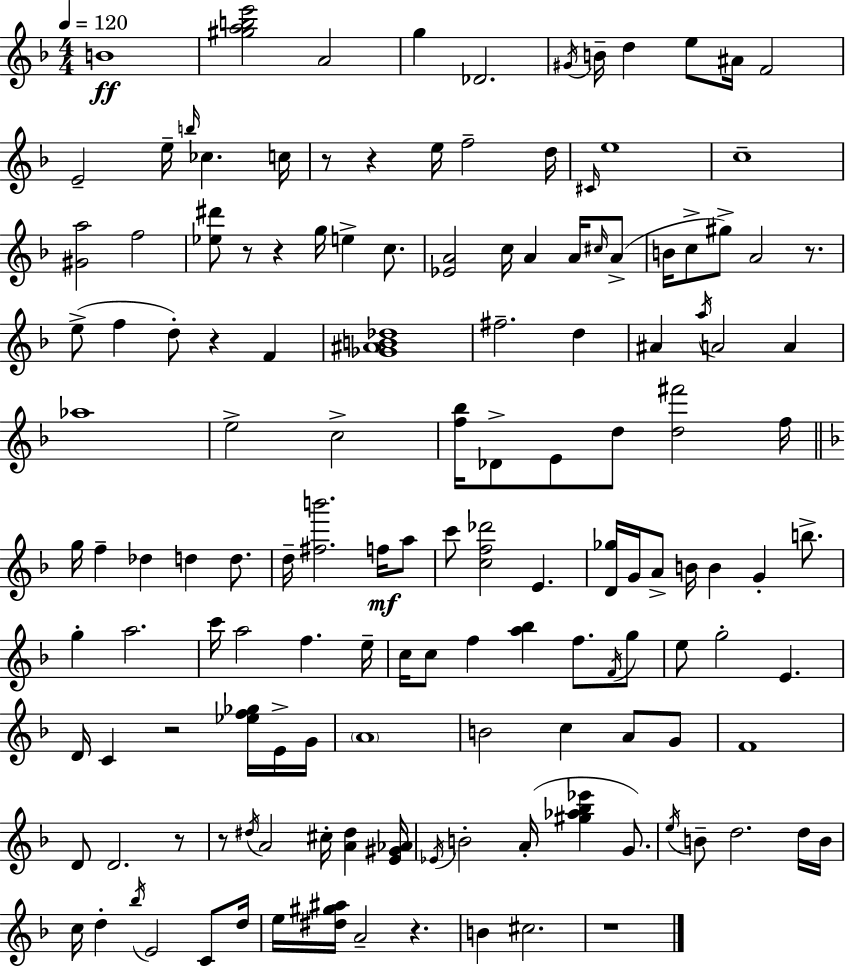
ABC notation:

X:1
T:
M:4/4
L:1/8
Q:1/4=120
K:F
!ff!=B8 | [^ga=be']4 A4 | g2 _D6 | {/^G/2} !tenuto!=B/2 d2 e ^A/2 F4 |
!tenuto!E4 !tenuto!e/2 {=b/2} _c3 =c/2 | z z2 e/2 !tenuto!f4 d/2 | {^C/2} e8 | !tenuto!c8 |
[^Ga]4 f4 | [_e^d'] z z2 g/2 !accent!=e2 c3/2 | [_EA]4 c/2 A2 A/2 {^c/2} (!accent!A | =B/2 !accent!c !accent!^g) A4 z3/2 |
(!accent!e f2 .d) z2 F2 | [_G^A=B_d]8 | !tenuto!^f6 d2 | ^A2 {/=a/2} =A4 =A2 |
_a8 | !accent!e4 !accent!c4 | [fb]/2 !accent!_D E =d [=d^f']4 =f/2 ||
K:Dm
g/2 !tenuto!f2 _d2 =d2 =d3/2 | !tenuto!d/2 [^f=b']6 !mf!=f/2 a | c' [cf_d']4 E3 | [D_g]/2 =G/2 !accent!A =B/2 =B2 .=G2 !accent!=b3/2 |
.g2 a6 | c'/2 a4 f3 !tenuto!e/2 | c/2 c f2 [ab]2 f3/2 {/F/2} g | e .g4 E3 |
D/2 C2 z4 [_ef_g]/2 !accent!=E/2 =G/2 | A8 | =B4 c2 A G | F8 |
D D6 z | z {/^d/2} A4 .^c/2 [A^d]2 [E^G_A]/2 | {/_E/2} .=B4 (.A/2 [^g_a_b_e']2 =G3/2) | {/e/2} !tenuto!=B d6 d/2 =B/2 |
c/2 .d2 {/b/2} E4 C d/2 | e/2 [^d^g^a]/2 !tenuto!=A4 z3 | =B2 ^c6 | z8 |]